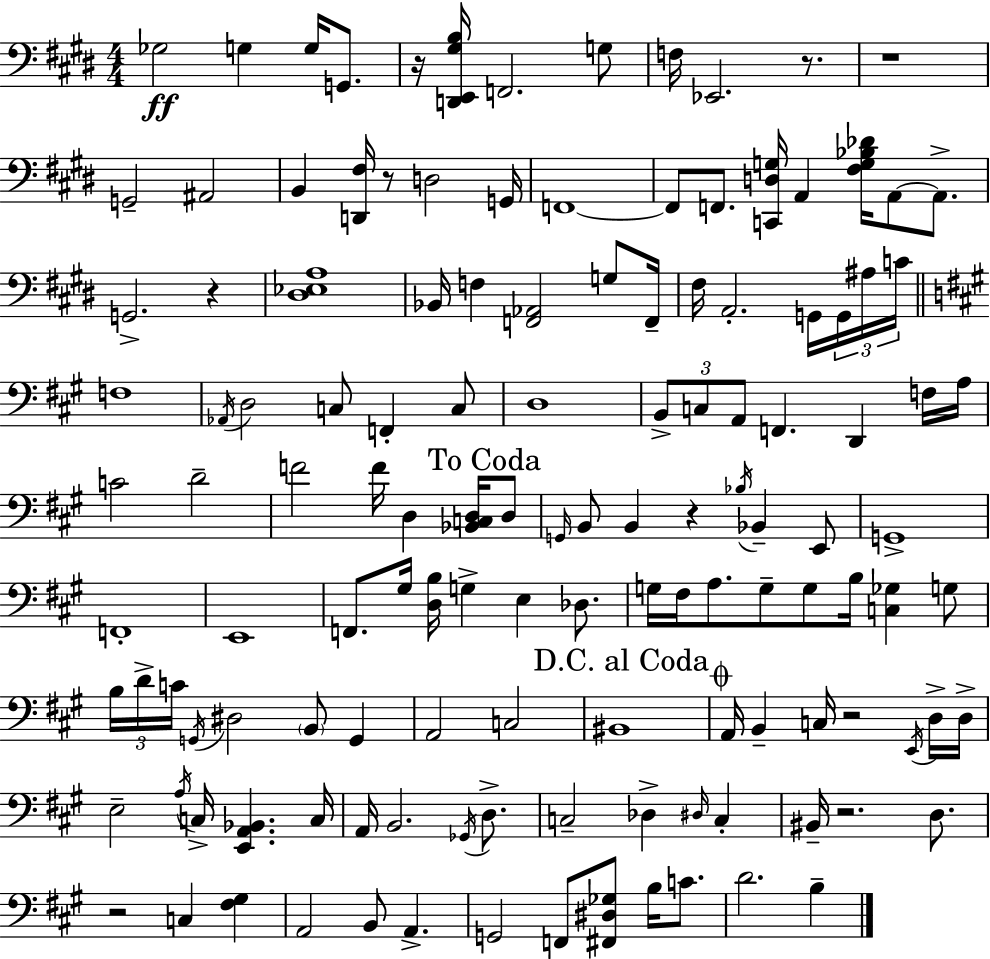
{
  \clef bass
  \numericTimeSignature
  \time 4/4
  \key e \major
  ges2\ff g4 g16 g,8. | r16 <d, e, gis b>16 f,2. g8 | f16 ees,2. r8. | r1 | \break g,2-- ais,2 | b,4 <d, fis>16 r8 d2 g,16 | f,1~ | f,8 f,8. <c, d g>16 a,4 <fis g bes des'>16 a,8~ a,8.-> | \break g,2.-> r4 | <dis ees a>1 | bes,16 f4 <f, aes,>2 g8 f,16-- | fis16 a,2.-. g,16 \tuplet 3/2 { g,16 ais16 c'16 } | \break \bar "||" \break \key a \major f1 | \acciaccatura { aes,16 } d2 c8 f,4-. c8 | d1 | \tuplet 3/2 { b,8-> c8 a,8 } f,4. d,4 f16 a16 | \break c'2 d'2-- | f'2 f'16 d4 <bes, c d>16 d8 | \once \override Score.RehearsalMark.break-visibility = #begin-of-line-invisible \once \override Score.RehearsalMark.self-alignment-X = #RIGHT \mark "To Coda" \grace { g,16 } b,8 b,4 r4 \acciaccatura { bes16 } bes,4-- e,8 | g,1-> | \break f,1-. | e,1 | f,8. gis16 <d b>16 g4-> e4 des8. | g16 fis16 a8. g8-- g8 b16 <c ges>4 g8 | \break \tuplet 3/2 { b16 d'16-> c'16 } \acciaccatura { g,16 } dis2 \parenthesize b,8 g,4 | a,2 c2 | bis,1 | \once \override Score.RehearsalMark.break-visibility = #begin-of-line-invisible \once \override Score.RehearsalMark.self-alignment-X = #RIGHT \mark "D.C. al Coda" <>^\markup { \musicglyph "scripts.coda" } a,16 b,4-- c16 r2 \acciaccatura { e,16 } d16-> d16-> | \break e2-- \acciaccatura { a16 } c16-> <e, a, bes,>4. c16 | a,16 b,2. \acciaccatura { ges,16 } d8.-> | c2-- des4-> \grace { dis16 } c4-. | bis,16-- r2. d8. | \break r2 c4 <fis gis>4 | a,2 b,8 a,4.-> | g,2 f,8 <fis, dis ges>8 b16 c'8. | d'2. b4-- | \break \bar "|."
}